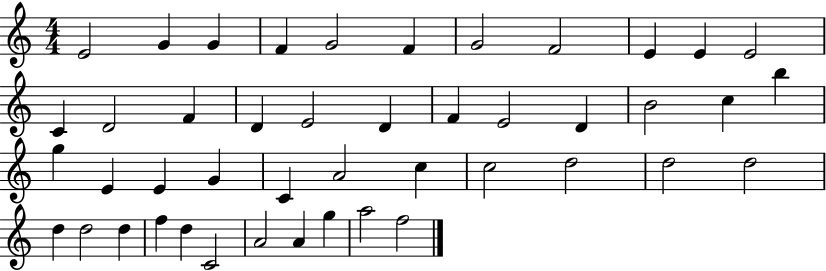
X:1
T:
M:4/4
L:1/8
K:C
E4 G2 G2 | F2 G4 F2 | G4 F4 | E2 E2 E4 |
C2 D4 F2 | D2 E4 D2 | F2 E4 D2 | B4 c2 b2 |
g2 E2 E2 G2 | C2 A4 c2 | c4 d4 | d4 d4 |
d2 d4 d2 | f2 d2 C4 | A4 A2 g2 | a4 f4 |]